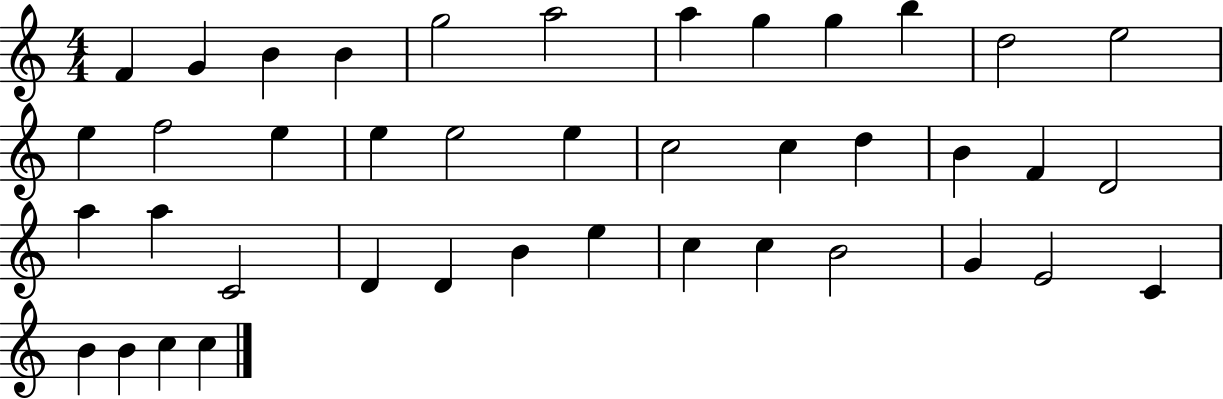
X:1
T:
M:4/4
L:1/8
K:C
F2 G2 B2 B2 | g4 a4 | a2 g2 g2 b2 | d4 e4 |
e2 f4 e2 | e2 e4 e2 | c4 c2 d2 | B2 F2 D4 |
a2 a2 C4 | D2 D2 B2 e2 | c2 c2 B4 | G2 E4 C2 |
B2 B2 c2 c2 |]